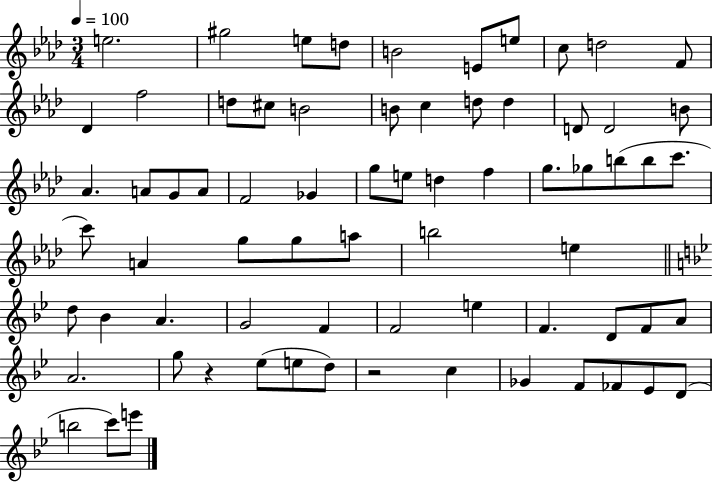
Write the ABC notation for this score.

X:1
T:
M:3/4
L:1/8
Q:1/4=100
K:Ab
=e6 | ^g4 =e =d | =B4 =E =e | c =d4 F |
D2 f4 | =d ^c =B4 | =B c2 =d =d2 | =D =D4 =B |
A3 =A G =A | F4 _G2 | g =e =d2 f2 | g3/2 _g (=b =b c'3/2 |
c') =A2 g g =a | =b4 =e2 ||
K:Bb
d B2 A3 | G4 F2 | F4 =e2 | F3 D F A |
A6 | g z2 (e =e d) | z4 c2 | _G2 F _F E (D |
=b4 c') =e' |]